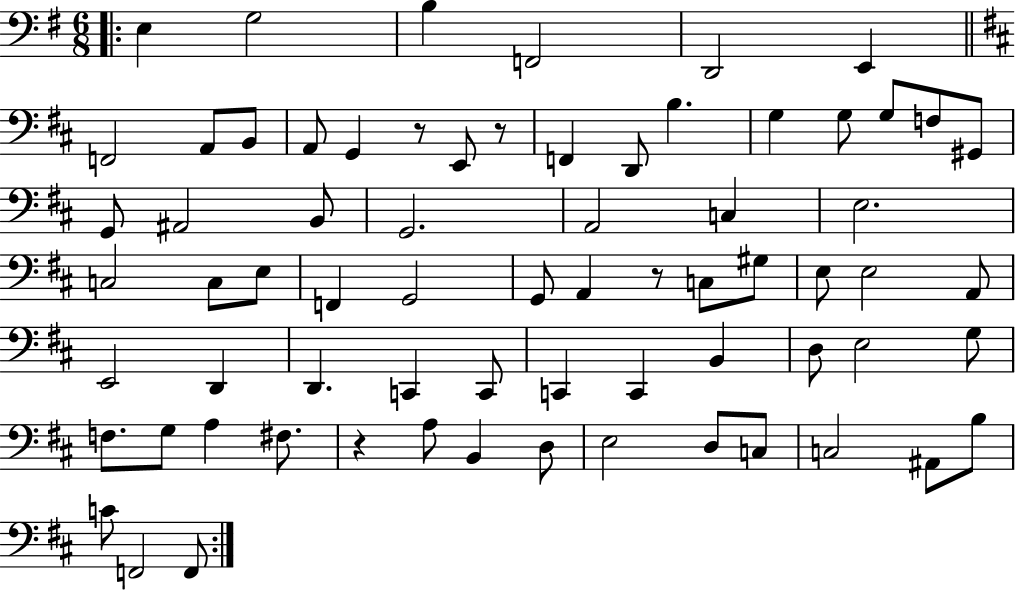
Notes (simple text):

E3/q G3/h B3/q F2/h D2/h E2/q F2/h A2/e B2/e A2/e G2/q R/e E2/e R/e F2/q D2/e B3/q. G3/q G3/e G3/e F3/e G#2/e G2/e A#2/h B2/e G2/h. A2/h C3/q E3/h. C3/h C3/e E3/e F2/q G2/h G2/e A2/q R/e C3/e G#3/e E3/e E3/h A2/e E2/h D2/q D2/q. C2/q C2/e C2/q C2/q B2/q D3/e E3/h G3/e F3/e. G3/e A3/q F#3/e. R/q A3/e B2/q D3/e E3/h D3/e C3/e C3/h A#2/e B3/e C4/e F2/h F2/e